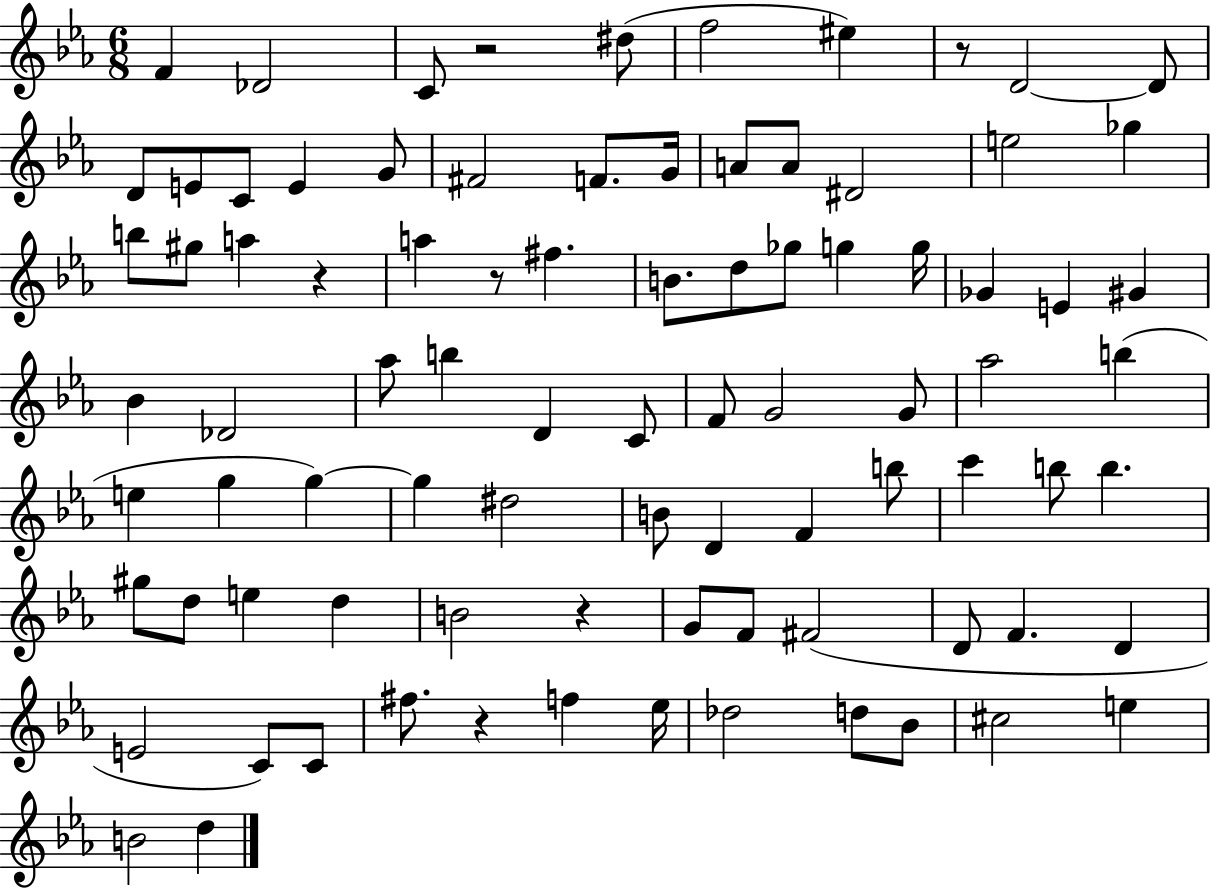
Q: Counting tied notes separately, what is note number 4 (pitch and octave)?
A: D#5